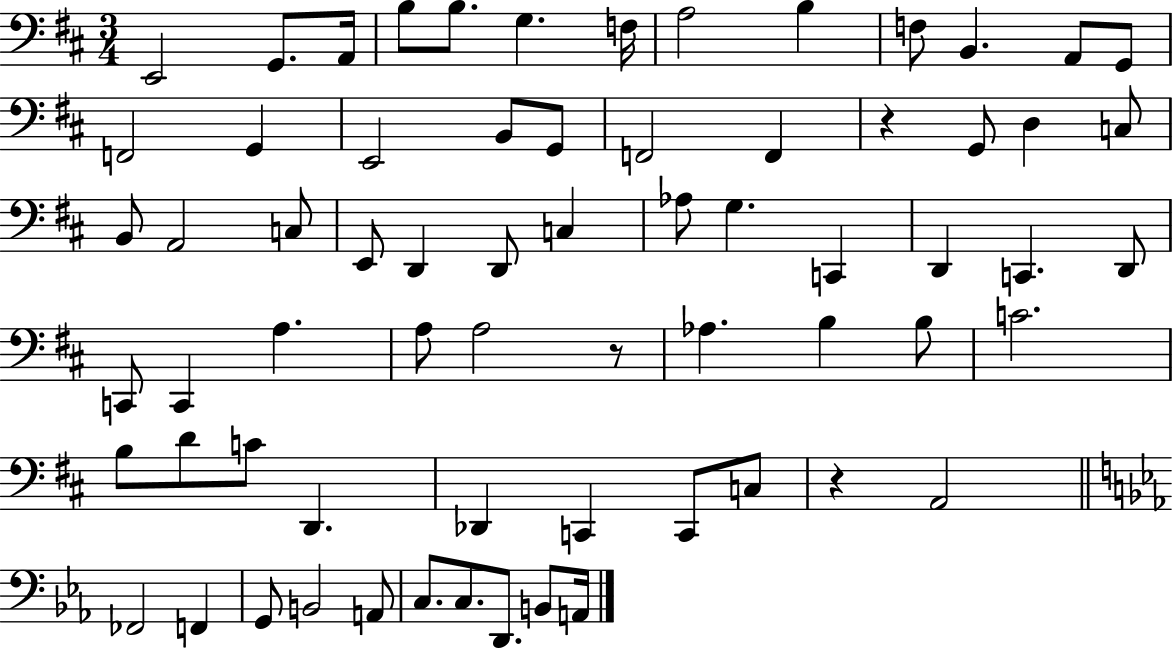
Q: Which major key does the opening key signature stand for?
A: D major